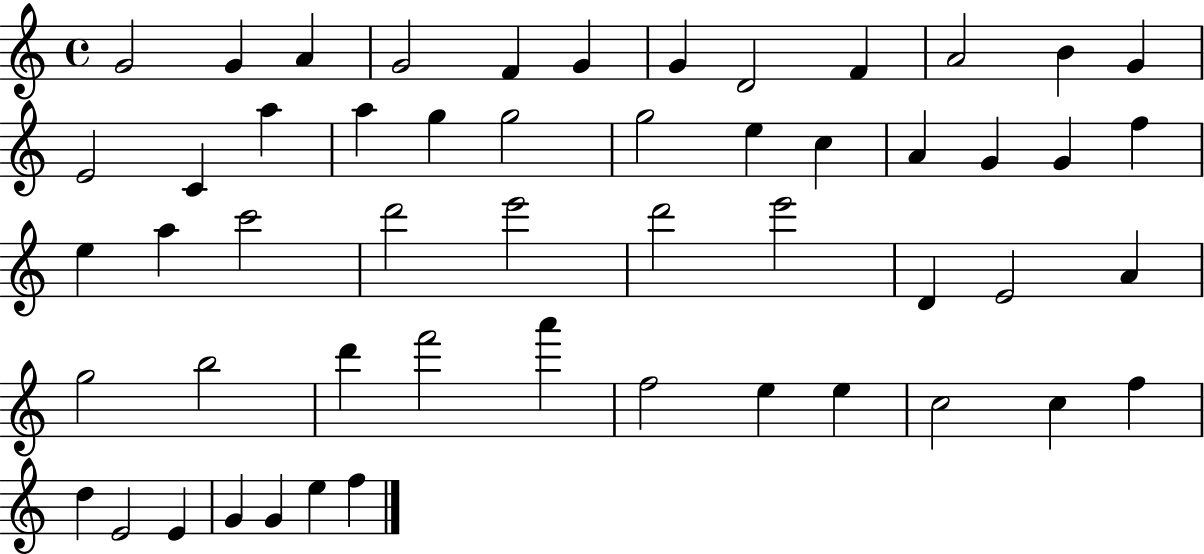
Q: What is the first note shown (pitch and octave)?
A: G4